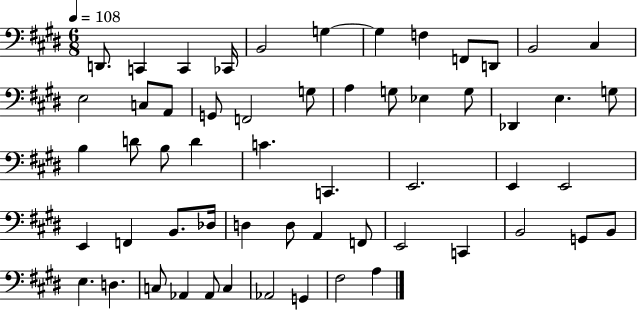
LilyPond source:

{
  \clef bass
  \numericTimeSignature
  \time 6/8
  \key e \major
  \tempo 4 = 108
  d,8. c,4 c,4 ces,16 | b,2 g4~ | g4 f4 f,8 d,8 | b,2 cis4 | \break e2 c8 a,8 | g,8 f,2 g8 | a4 g8 ees4 g8 | des,4 e4. g8 | \break b4 d'8 b8 d'4 | c'4. c,4. | e,2. | e,4 e,2 | \break e,4 f,4 b,8. des16 | d4 d8 a,4 f,8 | e,2 c,4 | b,2 g,8 b,8 | \break e4. d4. | c8 aes,4 aes,8 c4 | aes,2 g,4 | fis2 a4 | \break \bar "|."
}